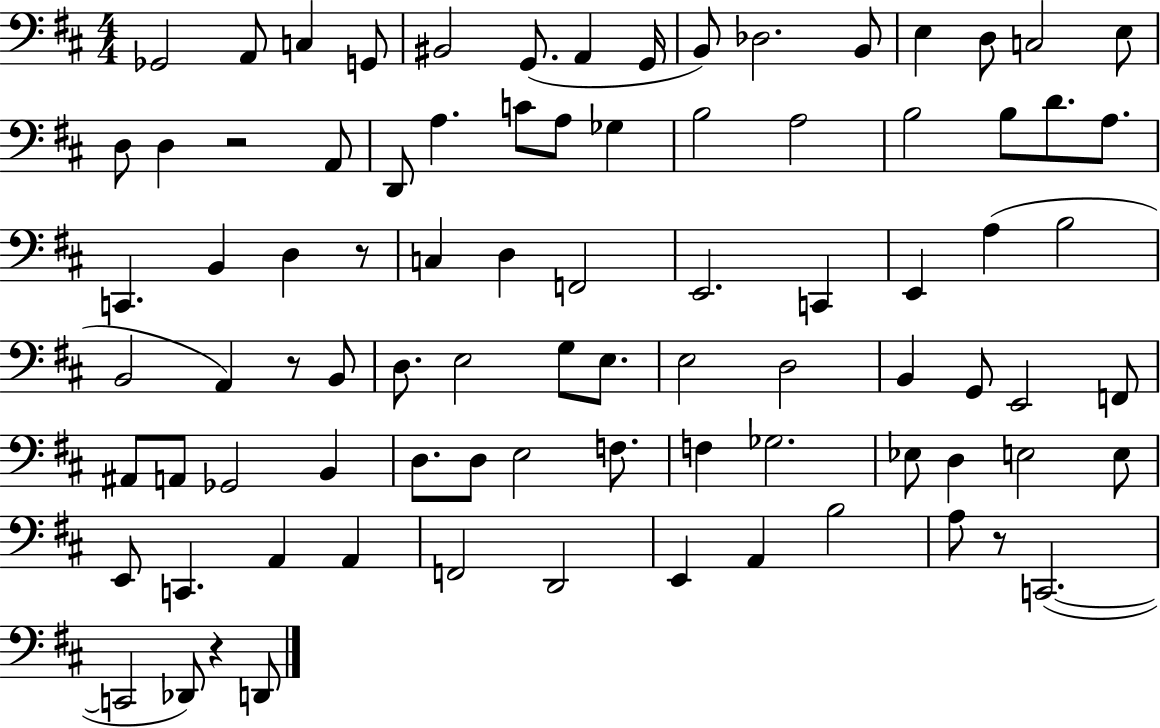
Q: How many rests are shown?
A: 5